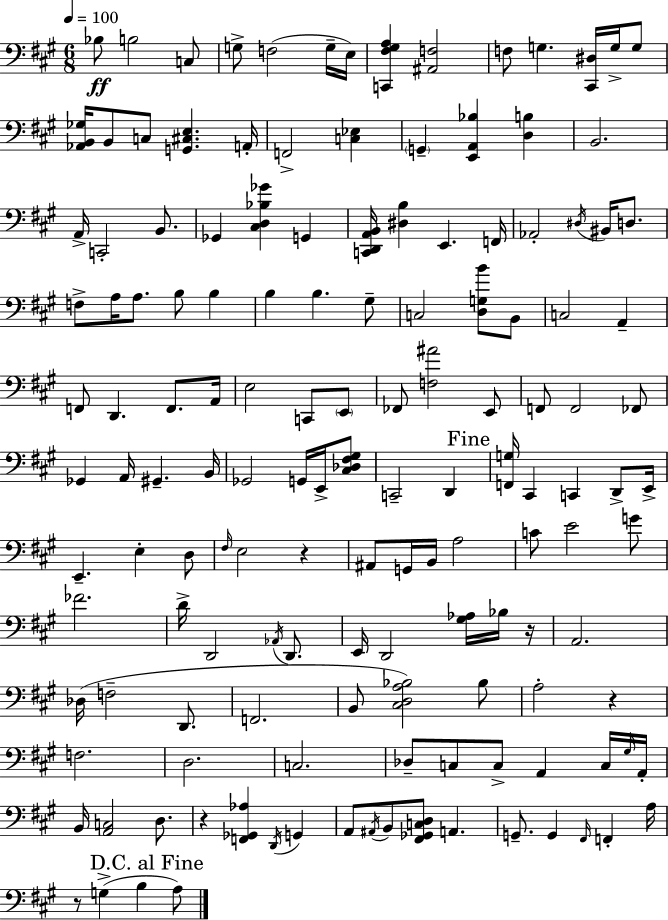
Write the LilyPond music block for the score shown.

{
  \clef bass
  \numericTimeSignature
  \time 6/8
  \key a \major
  \tempo 4 = 100
  bes8\ff b2 c8 | g8-> f2( g16-- e16) | <c, fis gis a>4 <ais, f>2 | f8 g4. <cis, dis>16 g16-> g8 | \break <aes, b, ges>16 b,8 c8 <g, cis e>4. a,16-. | f,2-> <c ees>4 | \parenthesize g,4-- <e, a, bes>4 <d b>4 | b,2. | \break a,16-> c,2-. b,8. | ges,4 <cis d bes ges'>4 g,4 | <c, d, a, b,>16 <dis b>4 e,4. f,16 | aes,2-. \acciaccatura { dis16 } bis,16 d8. | \break f8-> a16 a8. b8 b4 | b4 b4. gis8-- | c2 <d g b'>8 b,8 | c2 a,4-- | \break f,8 d,4. f,8. a,16 | e2 c,8 \parenthesize e,8 | fes,8 <f ais'>2 e,8 | f,8 f,2 fes,8 | \break ges,4 a,16 gis,4.-- b,16 | ges,2 g,16 e,16-> <cis des fis gis>8 | c,2-- d,4 | \once \override Score.RehearsalMark.break-visibility = #begin-of-line-invisible \once \override Score.RehearsalMark.self-alignment-X = #RIGHT \mark "Fine" <f, g>16 cis,4 c,4 d,8-> e,16-> | \break e,4.-- e4-. d8 | \grace { fis16 } e2 r4 | ais,8 g,16 b,16 a2 | c'8 e'2 g'8 | \break fes'2. | d'16-> d,2 \acciaccatura { aes,16 } d,8. | e,16 d,2 <gis aes>16 bes16 r16 | a,2. | \break des16( f2-- d,8. | f,2. | b,8 <cis d a bes>2) bes8 | a2-. r4 | \break f2. | d2. | c2. | des8-- c8 c8-> a,4 c16 \grace { gis16 } a,16-. | \break b,16 <a, c>2 d8. | r4 <f, ges, aes>4 \acciaccatura { d,16 } g,4 | a,8 \acciaccatura { ais,16 } b,8 <fis, ges, c d>8 a,4. | g,8.-- g,4 \grace { fis,16 } f,4-. a16 | \break r8 g4->( b4 a8) | \once \override Score.RehearsalMark.break-visibility = #begin-of-line-invisible \once \override Score.RehearsalMark.self-alignment-X = #RIGHT \mark "D.C. al Fine" \bar "|."
}